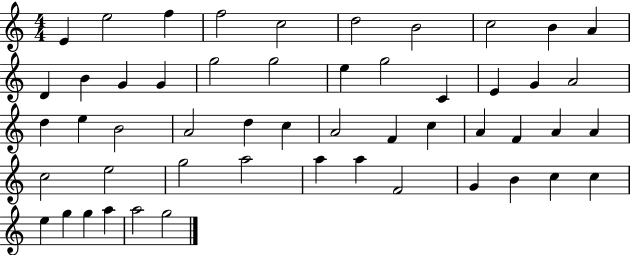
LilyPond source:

{
  \clef treble
  \numericTimeSignature
  \time 4/4
  \key c \major
  e'4 e''2 f''4 | f''2 c''2 | d''2 b'2 | c''2 b'4 a'4 | \break d'4 b'4 g'4 g'4 | g''2 g''2 | e''4 g''2 c'4 | e'4 g'4 a'2 | \break d''4 e''4 b'2 | a'2 d''4 c''4 | a'2 f'4 c''4 | a'4 f'4 a'4 a'4 | \break c''2 e''2 | g''2 a''2 | a''4 a''4 f'2 | g'4 b'4 c''4 c''4 | \break e''4 g''4 g''4 a''4 | a''2 g''2 | \bar "|."
}